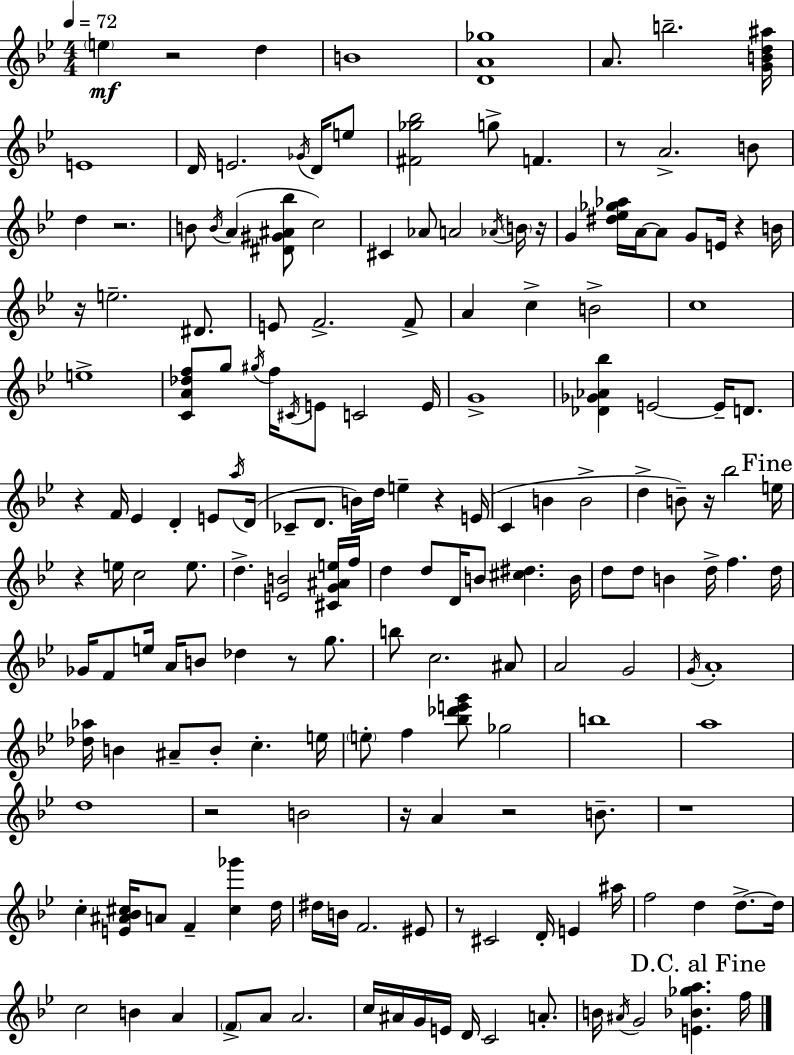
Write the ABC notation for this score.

X:1
T:
M:4/4
L:1/8
Q:1/4=72
K:Bb
!mf!=e2 z4 d2 | =B8 | [DA_g]8 | A3/2 !tenuto!=b6 [G=Bd^a]/2 |
=E8 | D/2 =E6 {/_G/2} D/2 =e | [^F_gb]4 !accent!=g =F3 | z !accent!A6 =B |
d2 z6 | =B {/=B/2} (A2 [^D^G^A_b] c4) | ^C2 _A =A4 {/_A/2} =B/2 z/2 | G2 [^de_g_a]/2 =A/2- =A =G =E/2 z2 =B/2 |
z/2 !tenuto!=e6 ^D3/2 | =E !accent!F6 !accent!F | A2 !accent!c2 !accent!=B4 | c8 |
!accent!=e8 | [CA_df] g {/^g/2} f/2 {/^C/2} =E =C4 =E/2 | !accent!G8 | [_D_G_Ab]2 =E4- !tenuto!=E/2 =D3/2 |
z2 F/2 E2 .D2 =E {/a/2} (D/2 | !tenuto!_C D3/2 =B/2) d/2 !tenuto!=e2 z2 (=E/2 | C2 =B2 !accent!=B4 | !accent!d2 !tenuto!=B) z/2 _b4 =e/2 "^Fine"|
z2 =e/2 c4 =e3/2 | !accent!d3 [=E=B]4 [^CG^A=e]/2 f/2 | d2 d D/2 =B [^c^d]3 =B/2 | d d =B2 !accent!d/2 f3 d/2 |
_G/2 F =e/2 A/2 =B _d2 z =g3/2 | =b c6 ^A | A4 G4 | {/G/2} .A8 |
[_d_a]/2 =B2 !tenuto!^A .=B .c3 =e/2 | .=e f2 [b_d'=e'g'] _g4 | =b8 | a8 |
d8 | z4 =B4 | z/2 A2 z4 !tenuto!=B3/2 | z8 |
.c2 [=E^AB^c]/2 =A !tenuto!F2 [^c_g']2 d/2 | ^d/2 =B/2 F6 ^E | z ^C4 .D/2 =E2 ^a/2 | f4 d2 !accent!d3/2- d/2 |
c4 =B2 A2 | !accent!F A A6 | c/2 ^A/2 G/2 =E/2 D/2 C4 .=A3/2 | =B/2 {/^A/2} G4 [=E_B_g=a]3 f/2 "^D.C. al Fine"|]